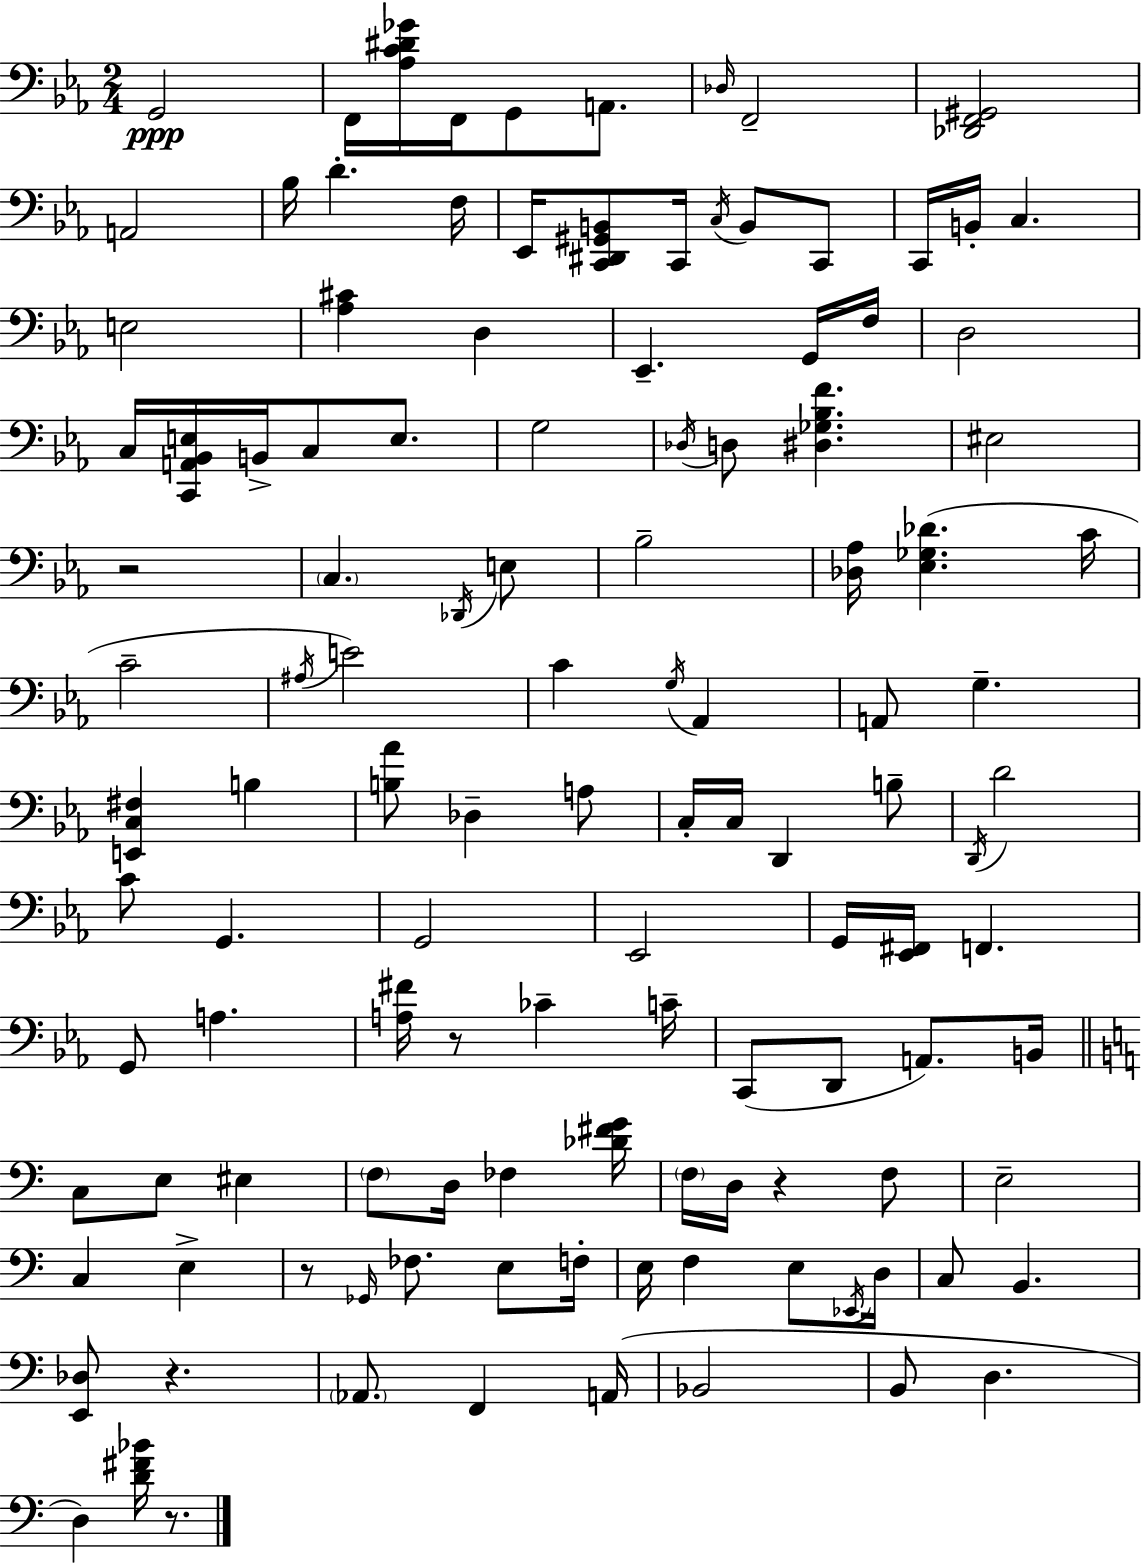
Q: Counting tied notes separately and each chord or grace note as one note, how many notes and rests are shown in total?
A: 120